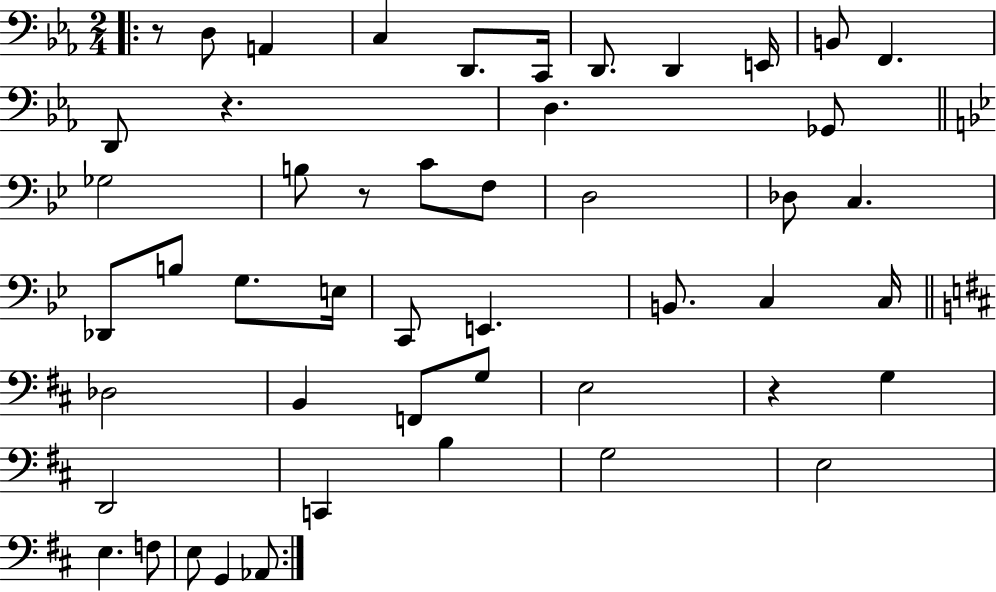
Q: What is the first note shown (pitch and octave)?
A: D3